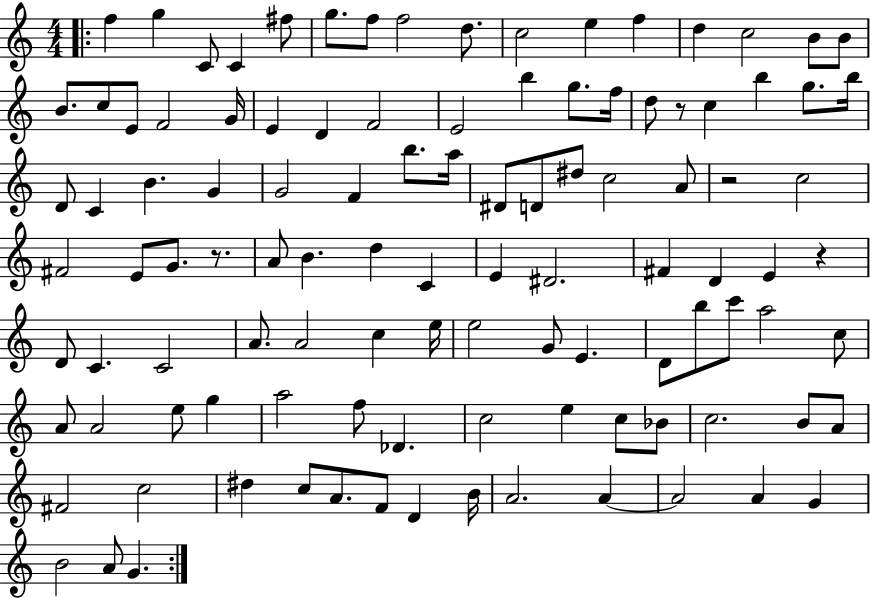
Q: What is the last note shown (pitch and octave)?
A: G4